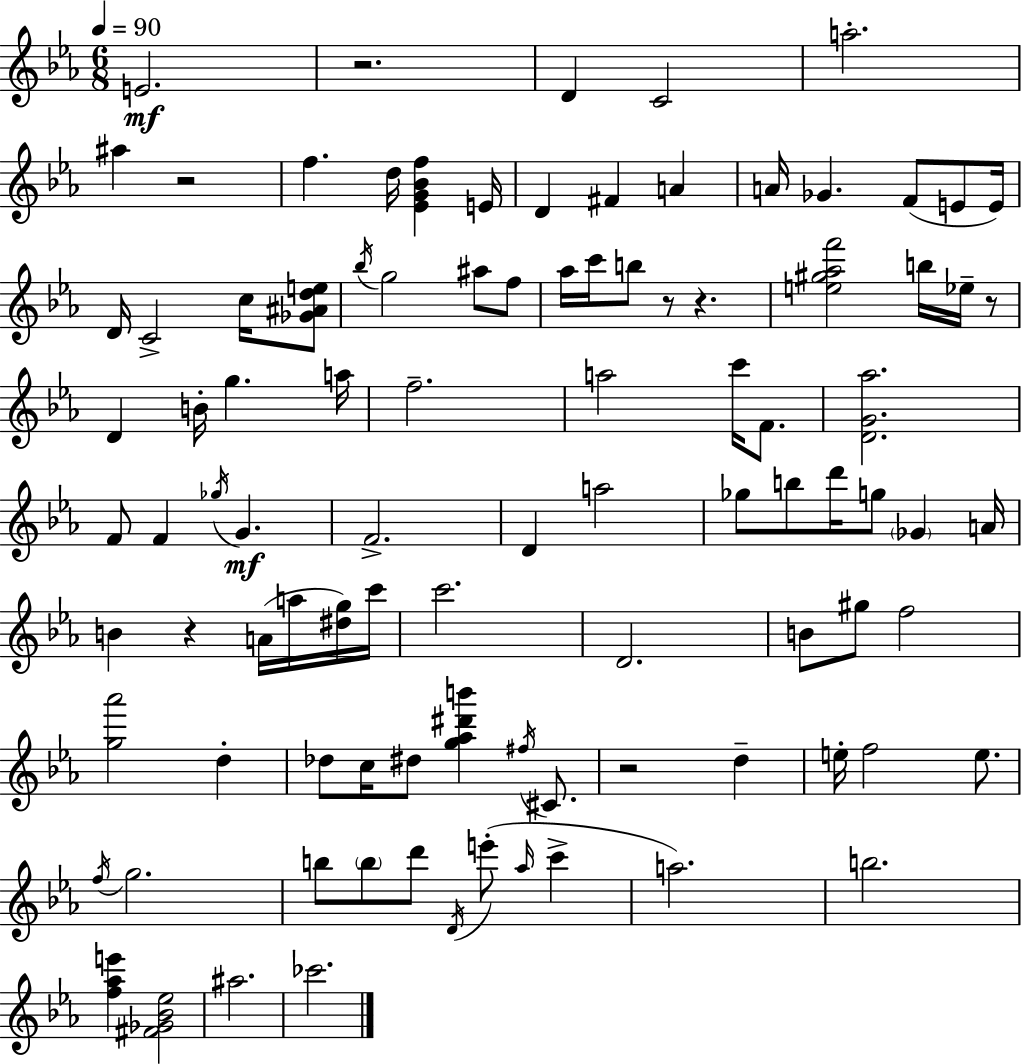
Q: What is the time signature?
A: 6/8